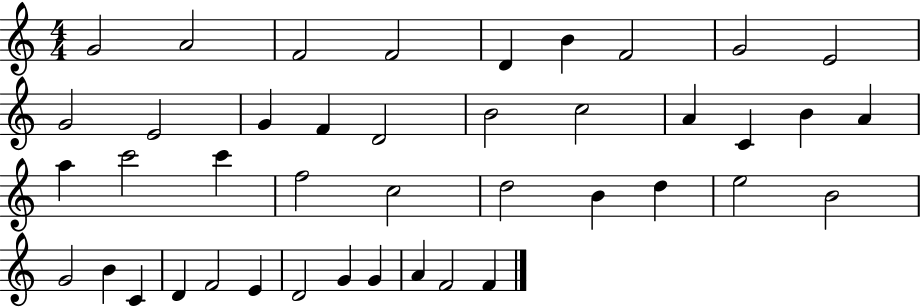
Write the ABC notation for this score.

X:1
T:
M:4/4
L:1/8
K:C
G4 A4 | F4 F4 | D2 B2 F4 | G4 E4 |
G4 E4 | G2 F2 D4 | B4 c4 | A2 C2 B2 A2 |
a2 c'4 c'2 | f4 c4 | d4 B2 d2 | e4 B4 |
G4 B2 C2 | D2 F4 E2 | D4 G2 G2 | A2 F4 F2 |]